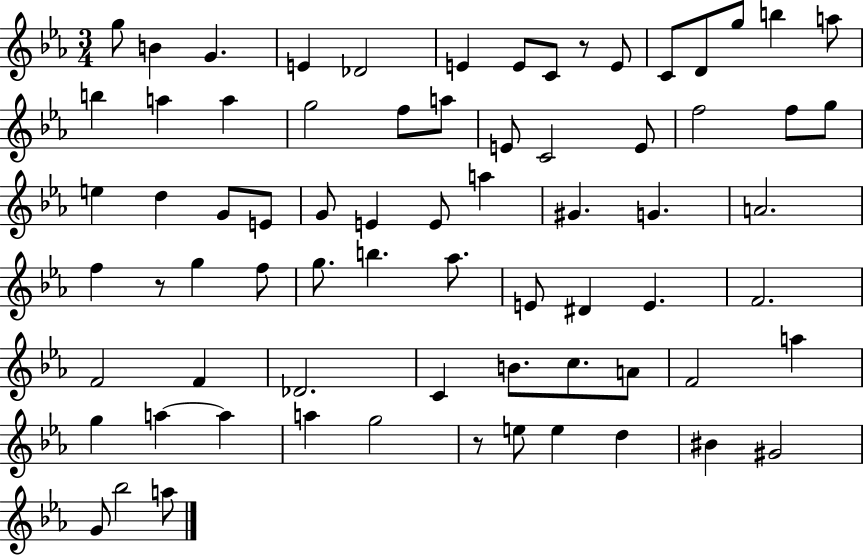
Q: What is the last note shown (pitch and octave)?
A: A5